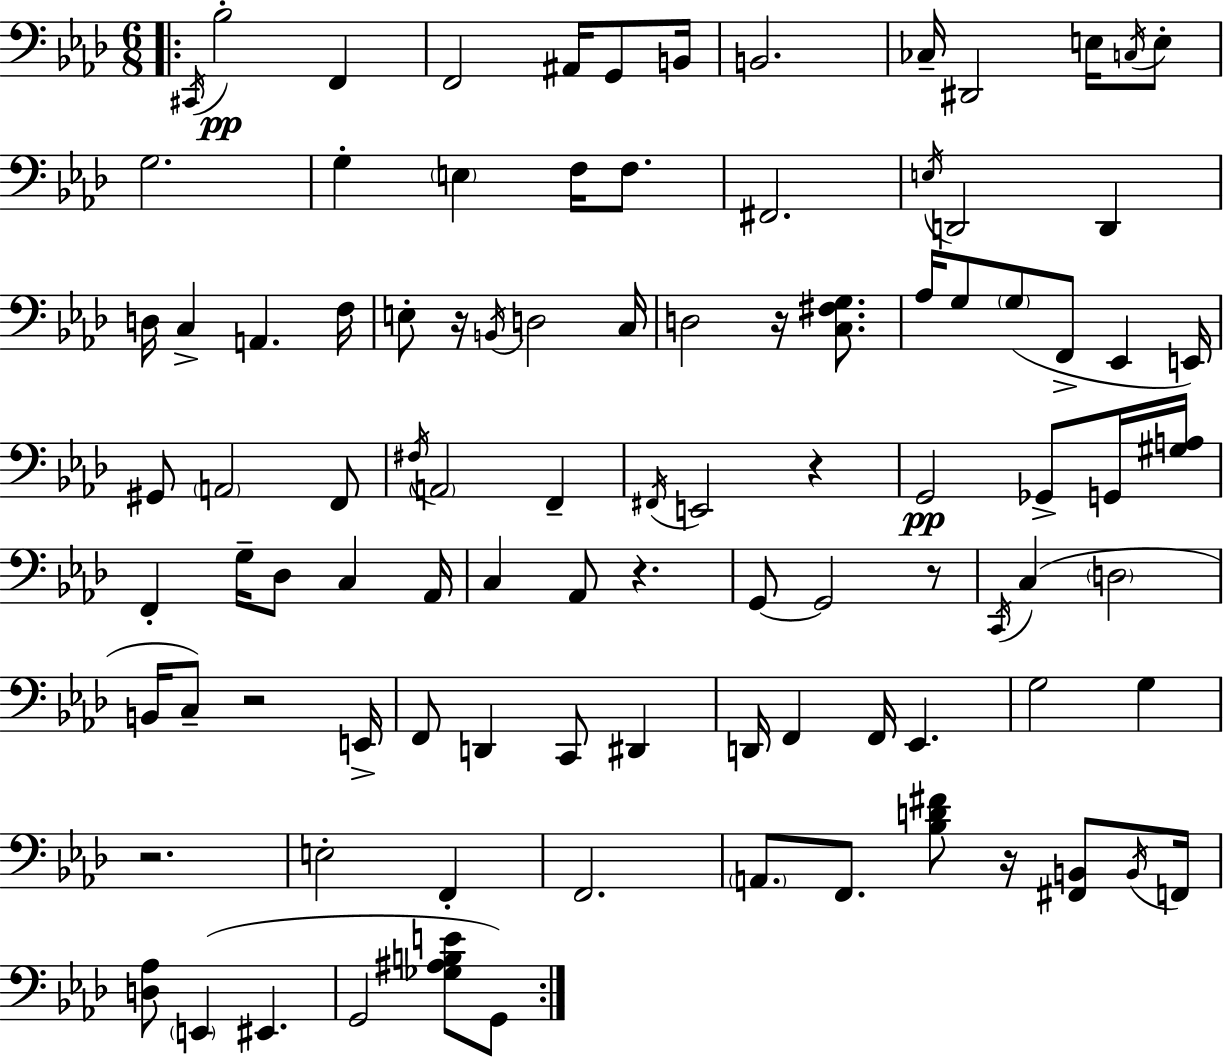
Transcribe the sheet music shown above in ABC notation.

X:1
T:
M:6/8
L:1/8
K:Ab clef=bass
|: {/^C,,/2} !pp!.B,4 F,,2 | F,,4 ^A,,/2 G,, =B,,/2 | =B,,6 | !tenuto!_C,/2 ^D,,4 =E,/2 {/=C,/2} .=E, |
G,6 | .G,2 =E,2 F,/2 F,3/2 | ^F,,6 | {/=E,/2} =D,,4 =D,,2 |
=D,/2 !accent!C,2 =A,,3 F,/2 | .=E, z/2 {/=B,,/2} =D,4 C,/2 | =D,4 z/2 [C,^F,G,]3/2 | A,/2 G, (G, !accent!F,, E,,2 =E,,/2) |
^G,, =A,,4 F,, | {/^F,/2} =A,,4 !tenuto!=F,,2 | {/^F,,/2} =E,,4 z2 | !pp!G,,4 !accent!_G,, =G,,/2 [^G,=A,]/2 |
.F,,2 !tenuto!G,/2 D, C,2 A,,/2 | C,2 A,, z3 | G,,- G,,4 z | {/C,,/2} (C,2 =D,4 |
=B,,/2 !tenuto!C,) z4 !accent!=E,,/2 | F,, =D,,2 C,, ^D,,2 | =D,,/2 F,,2 F,,/2 E,,3 | G,4 G,2 |
z6 | .=E,4 .F,,2 | F,,6 | =A,,3/2 F,,3/2 [B,=D^F] z/2 [^F,,=B,,] {/=B,,/2} =F,,/2 |
[=D,A,] (=E,,2 ^E,,3 | G,,4 [_G,^A,=B,=E] =G,,) :|